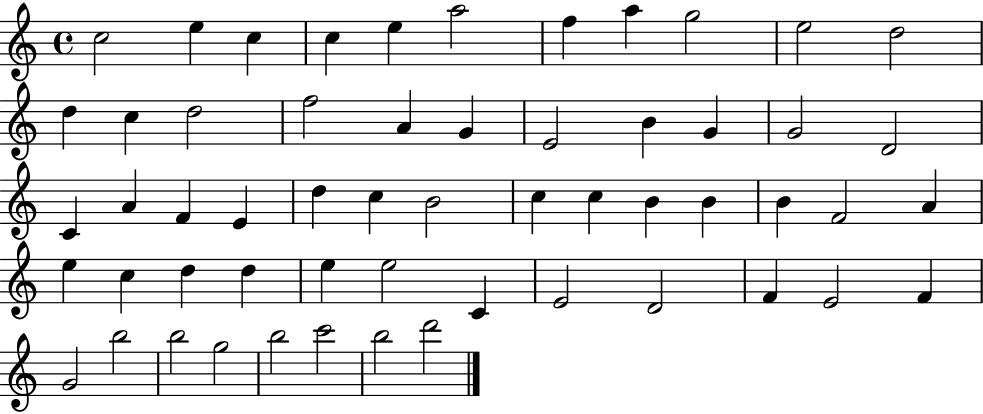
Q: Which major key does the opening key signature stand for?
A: C major